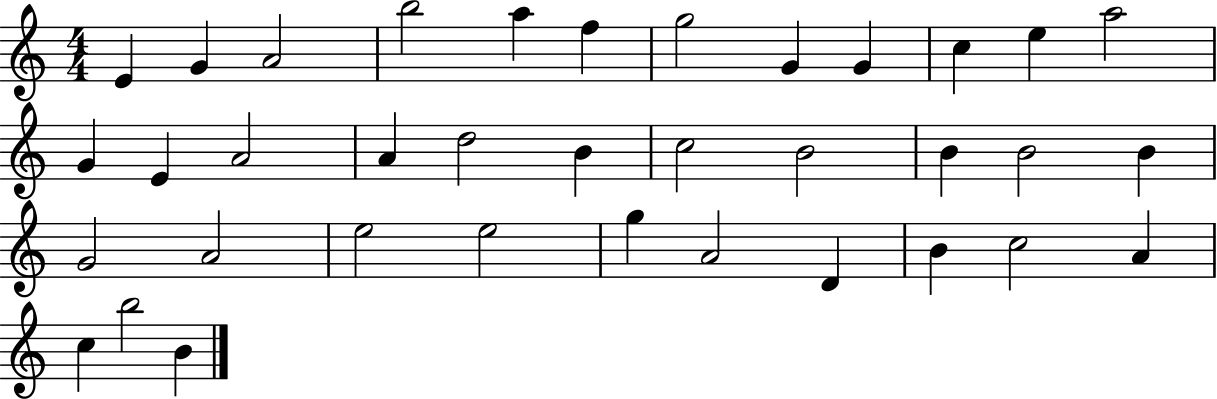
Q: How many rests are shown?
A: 0